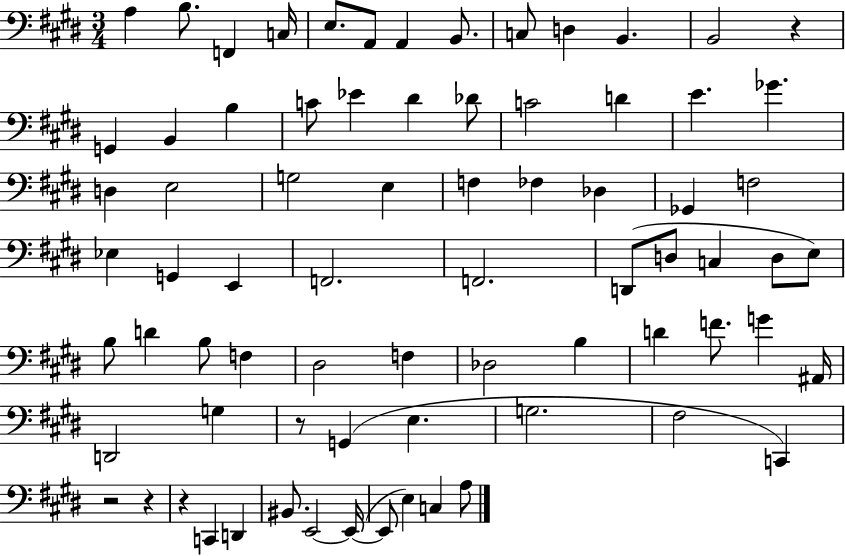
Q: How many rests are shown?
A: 5